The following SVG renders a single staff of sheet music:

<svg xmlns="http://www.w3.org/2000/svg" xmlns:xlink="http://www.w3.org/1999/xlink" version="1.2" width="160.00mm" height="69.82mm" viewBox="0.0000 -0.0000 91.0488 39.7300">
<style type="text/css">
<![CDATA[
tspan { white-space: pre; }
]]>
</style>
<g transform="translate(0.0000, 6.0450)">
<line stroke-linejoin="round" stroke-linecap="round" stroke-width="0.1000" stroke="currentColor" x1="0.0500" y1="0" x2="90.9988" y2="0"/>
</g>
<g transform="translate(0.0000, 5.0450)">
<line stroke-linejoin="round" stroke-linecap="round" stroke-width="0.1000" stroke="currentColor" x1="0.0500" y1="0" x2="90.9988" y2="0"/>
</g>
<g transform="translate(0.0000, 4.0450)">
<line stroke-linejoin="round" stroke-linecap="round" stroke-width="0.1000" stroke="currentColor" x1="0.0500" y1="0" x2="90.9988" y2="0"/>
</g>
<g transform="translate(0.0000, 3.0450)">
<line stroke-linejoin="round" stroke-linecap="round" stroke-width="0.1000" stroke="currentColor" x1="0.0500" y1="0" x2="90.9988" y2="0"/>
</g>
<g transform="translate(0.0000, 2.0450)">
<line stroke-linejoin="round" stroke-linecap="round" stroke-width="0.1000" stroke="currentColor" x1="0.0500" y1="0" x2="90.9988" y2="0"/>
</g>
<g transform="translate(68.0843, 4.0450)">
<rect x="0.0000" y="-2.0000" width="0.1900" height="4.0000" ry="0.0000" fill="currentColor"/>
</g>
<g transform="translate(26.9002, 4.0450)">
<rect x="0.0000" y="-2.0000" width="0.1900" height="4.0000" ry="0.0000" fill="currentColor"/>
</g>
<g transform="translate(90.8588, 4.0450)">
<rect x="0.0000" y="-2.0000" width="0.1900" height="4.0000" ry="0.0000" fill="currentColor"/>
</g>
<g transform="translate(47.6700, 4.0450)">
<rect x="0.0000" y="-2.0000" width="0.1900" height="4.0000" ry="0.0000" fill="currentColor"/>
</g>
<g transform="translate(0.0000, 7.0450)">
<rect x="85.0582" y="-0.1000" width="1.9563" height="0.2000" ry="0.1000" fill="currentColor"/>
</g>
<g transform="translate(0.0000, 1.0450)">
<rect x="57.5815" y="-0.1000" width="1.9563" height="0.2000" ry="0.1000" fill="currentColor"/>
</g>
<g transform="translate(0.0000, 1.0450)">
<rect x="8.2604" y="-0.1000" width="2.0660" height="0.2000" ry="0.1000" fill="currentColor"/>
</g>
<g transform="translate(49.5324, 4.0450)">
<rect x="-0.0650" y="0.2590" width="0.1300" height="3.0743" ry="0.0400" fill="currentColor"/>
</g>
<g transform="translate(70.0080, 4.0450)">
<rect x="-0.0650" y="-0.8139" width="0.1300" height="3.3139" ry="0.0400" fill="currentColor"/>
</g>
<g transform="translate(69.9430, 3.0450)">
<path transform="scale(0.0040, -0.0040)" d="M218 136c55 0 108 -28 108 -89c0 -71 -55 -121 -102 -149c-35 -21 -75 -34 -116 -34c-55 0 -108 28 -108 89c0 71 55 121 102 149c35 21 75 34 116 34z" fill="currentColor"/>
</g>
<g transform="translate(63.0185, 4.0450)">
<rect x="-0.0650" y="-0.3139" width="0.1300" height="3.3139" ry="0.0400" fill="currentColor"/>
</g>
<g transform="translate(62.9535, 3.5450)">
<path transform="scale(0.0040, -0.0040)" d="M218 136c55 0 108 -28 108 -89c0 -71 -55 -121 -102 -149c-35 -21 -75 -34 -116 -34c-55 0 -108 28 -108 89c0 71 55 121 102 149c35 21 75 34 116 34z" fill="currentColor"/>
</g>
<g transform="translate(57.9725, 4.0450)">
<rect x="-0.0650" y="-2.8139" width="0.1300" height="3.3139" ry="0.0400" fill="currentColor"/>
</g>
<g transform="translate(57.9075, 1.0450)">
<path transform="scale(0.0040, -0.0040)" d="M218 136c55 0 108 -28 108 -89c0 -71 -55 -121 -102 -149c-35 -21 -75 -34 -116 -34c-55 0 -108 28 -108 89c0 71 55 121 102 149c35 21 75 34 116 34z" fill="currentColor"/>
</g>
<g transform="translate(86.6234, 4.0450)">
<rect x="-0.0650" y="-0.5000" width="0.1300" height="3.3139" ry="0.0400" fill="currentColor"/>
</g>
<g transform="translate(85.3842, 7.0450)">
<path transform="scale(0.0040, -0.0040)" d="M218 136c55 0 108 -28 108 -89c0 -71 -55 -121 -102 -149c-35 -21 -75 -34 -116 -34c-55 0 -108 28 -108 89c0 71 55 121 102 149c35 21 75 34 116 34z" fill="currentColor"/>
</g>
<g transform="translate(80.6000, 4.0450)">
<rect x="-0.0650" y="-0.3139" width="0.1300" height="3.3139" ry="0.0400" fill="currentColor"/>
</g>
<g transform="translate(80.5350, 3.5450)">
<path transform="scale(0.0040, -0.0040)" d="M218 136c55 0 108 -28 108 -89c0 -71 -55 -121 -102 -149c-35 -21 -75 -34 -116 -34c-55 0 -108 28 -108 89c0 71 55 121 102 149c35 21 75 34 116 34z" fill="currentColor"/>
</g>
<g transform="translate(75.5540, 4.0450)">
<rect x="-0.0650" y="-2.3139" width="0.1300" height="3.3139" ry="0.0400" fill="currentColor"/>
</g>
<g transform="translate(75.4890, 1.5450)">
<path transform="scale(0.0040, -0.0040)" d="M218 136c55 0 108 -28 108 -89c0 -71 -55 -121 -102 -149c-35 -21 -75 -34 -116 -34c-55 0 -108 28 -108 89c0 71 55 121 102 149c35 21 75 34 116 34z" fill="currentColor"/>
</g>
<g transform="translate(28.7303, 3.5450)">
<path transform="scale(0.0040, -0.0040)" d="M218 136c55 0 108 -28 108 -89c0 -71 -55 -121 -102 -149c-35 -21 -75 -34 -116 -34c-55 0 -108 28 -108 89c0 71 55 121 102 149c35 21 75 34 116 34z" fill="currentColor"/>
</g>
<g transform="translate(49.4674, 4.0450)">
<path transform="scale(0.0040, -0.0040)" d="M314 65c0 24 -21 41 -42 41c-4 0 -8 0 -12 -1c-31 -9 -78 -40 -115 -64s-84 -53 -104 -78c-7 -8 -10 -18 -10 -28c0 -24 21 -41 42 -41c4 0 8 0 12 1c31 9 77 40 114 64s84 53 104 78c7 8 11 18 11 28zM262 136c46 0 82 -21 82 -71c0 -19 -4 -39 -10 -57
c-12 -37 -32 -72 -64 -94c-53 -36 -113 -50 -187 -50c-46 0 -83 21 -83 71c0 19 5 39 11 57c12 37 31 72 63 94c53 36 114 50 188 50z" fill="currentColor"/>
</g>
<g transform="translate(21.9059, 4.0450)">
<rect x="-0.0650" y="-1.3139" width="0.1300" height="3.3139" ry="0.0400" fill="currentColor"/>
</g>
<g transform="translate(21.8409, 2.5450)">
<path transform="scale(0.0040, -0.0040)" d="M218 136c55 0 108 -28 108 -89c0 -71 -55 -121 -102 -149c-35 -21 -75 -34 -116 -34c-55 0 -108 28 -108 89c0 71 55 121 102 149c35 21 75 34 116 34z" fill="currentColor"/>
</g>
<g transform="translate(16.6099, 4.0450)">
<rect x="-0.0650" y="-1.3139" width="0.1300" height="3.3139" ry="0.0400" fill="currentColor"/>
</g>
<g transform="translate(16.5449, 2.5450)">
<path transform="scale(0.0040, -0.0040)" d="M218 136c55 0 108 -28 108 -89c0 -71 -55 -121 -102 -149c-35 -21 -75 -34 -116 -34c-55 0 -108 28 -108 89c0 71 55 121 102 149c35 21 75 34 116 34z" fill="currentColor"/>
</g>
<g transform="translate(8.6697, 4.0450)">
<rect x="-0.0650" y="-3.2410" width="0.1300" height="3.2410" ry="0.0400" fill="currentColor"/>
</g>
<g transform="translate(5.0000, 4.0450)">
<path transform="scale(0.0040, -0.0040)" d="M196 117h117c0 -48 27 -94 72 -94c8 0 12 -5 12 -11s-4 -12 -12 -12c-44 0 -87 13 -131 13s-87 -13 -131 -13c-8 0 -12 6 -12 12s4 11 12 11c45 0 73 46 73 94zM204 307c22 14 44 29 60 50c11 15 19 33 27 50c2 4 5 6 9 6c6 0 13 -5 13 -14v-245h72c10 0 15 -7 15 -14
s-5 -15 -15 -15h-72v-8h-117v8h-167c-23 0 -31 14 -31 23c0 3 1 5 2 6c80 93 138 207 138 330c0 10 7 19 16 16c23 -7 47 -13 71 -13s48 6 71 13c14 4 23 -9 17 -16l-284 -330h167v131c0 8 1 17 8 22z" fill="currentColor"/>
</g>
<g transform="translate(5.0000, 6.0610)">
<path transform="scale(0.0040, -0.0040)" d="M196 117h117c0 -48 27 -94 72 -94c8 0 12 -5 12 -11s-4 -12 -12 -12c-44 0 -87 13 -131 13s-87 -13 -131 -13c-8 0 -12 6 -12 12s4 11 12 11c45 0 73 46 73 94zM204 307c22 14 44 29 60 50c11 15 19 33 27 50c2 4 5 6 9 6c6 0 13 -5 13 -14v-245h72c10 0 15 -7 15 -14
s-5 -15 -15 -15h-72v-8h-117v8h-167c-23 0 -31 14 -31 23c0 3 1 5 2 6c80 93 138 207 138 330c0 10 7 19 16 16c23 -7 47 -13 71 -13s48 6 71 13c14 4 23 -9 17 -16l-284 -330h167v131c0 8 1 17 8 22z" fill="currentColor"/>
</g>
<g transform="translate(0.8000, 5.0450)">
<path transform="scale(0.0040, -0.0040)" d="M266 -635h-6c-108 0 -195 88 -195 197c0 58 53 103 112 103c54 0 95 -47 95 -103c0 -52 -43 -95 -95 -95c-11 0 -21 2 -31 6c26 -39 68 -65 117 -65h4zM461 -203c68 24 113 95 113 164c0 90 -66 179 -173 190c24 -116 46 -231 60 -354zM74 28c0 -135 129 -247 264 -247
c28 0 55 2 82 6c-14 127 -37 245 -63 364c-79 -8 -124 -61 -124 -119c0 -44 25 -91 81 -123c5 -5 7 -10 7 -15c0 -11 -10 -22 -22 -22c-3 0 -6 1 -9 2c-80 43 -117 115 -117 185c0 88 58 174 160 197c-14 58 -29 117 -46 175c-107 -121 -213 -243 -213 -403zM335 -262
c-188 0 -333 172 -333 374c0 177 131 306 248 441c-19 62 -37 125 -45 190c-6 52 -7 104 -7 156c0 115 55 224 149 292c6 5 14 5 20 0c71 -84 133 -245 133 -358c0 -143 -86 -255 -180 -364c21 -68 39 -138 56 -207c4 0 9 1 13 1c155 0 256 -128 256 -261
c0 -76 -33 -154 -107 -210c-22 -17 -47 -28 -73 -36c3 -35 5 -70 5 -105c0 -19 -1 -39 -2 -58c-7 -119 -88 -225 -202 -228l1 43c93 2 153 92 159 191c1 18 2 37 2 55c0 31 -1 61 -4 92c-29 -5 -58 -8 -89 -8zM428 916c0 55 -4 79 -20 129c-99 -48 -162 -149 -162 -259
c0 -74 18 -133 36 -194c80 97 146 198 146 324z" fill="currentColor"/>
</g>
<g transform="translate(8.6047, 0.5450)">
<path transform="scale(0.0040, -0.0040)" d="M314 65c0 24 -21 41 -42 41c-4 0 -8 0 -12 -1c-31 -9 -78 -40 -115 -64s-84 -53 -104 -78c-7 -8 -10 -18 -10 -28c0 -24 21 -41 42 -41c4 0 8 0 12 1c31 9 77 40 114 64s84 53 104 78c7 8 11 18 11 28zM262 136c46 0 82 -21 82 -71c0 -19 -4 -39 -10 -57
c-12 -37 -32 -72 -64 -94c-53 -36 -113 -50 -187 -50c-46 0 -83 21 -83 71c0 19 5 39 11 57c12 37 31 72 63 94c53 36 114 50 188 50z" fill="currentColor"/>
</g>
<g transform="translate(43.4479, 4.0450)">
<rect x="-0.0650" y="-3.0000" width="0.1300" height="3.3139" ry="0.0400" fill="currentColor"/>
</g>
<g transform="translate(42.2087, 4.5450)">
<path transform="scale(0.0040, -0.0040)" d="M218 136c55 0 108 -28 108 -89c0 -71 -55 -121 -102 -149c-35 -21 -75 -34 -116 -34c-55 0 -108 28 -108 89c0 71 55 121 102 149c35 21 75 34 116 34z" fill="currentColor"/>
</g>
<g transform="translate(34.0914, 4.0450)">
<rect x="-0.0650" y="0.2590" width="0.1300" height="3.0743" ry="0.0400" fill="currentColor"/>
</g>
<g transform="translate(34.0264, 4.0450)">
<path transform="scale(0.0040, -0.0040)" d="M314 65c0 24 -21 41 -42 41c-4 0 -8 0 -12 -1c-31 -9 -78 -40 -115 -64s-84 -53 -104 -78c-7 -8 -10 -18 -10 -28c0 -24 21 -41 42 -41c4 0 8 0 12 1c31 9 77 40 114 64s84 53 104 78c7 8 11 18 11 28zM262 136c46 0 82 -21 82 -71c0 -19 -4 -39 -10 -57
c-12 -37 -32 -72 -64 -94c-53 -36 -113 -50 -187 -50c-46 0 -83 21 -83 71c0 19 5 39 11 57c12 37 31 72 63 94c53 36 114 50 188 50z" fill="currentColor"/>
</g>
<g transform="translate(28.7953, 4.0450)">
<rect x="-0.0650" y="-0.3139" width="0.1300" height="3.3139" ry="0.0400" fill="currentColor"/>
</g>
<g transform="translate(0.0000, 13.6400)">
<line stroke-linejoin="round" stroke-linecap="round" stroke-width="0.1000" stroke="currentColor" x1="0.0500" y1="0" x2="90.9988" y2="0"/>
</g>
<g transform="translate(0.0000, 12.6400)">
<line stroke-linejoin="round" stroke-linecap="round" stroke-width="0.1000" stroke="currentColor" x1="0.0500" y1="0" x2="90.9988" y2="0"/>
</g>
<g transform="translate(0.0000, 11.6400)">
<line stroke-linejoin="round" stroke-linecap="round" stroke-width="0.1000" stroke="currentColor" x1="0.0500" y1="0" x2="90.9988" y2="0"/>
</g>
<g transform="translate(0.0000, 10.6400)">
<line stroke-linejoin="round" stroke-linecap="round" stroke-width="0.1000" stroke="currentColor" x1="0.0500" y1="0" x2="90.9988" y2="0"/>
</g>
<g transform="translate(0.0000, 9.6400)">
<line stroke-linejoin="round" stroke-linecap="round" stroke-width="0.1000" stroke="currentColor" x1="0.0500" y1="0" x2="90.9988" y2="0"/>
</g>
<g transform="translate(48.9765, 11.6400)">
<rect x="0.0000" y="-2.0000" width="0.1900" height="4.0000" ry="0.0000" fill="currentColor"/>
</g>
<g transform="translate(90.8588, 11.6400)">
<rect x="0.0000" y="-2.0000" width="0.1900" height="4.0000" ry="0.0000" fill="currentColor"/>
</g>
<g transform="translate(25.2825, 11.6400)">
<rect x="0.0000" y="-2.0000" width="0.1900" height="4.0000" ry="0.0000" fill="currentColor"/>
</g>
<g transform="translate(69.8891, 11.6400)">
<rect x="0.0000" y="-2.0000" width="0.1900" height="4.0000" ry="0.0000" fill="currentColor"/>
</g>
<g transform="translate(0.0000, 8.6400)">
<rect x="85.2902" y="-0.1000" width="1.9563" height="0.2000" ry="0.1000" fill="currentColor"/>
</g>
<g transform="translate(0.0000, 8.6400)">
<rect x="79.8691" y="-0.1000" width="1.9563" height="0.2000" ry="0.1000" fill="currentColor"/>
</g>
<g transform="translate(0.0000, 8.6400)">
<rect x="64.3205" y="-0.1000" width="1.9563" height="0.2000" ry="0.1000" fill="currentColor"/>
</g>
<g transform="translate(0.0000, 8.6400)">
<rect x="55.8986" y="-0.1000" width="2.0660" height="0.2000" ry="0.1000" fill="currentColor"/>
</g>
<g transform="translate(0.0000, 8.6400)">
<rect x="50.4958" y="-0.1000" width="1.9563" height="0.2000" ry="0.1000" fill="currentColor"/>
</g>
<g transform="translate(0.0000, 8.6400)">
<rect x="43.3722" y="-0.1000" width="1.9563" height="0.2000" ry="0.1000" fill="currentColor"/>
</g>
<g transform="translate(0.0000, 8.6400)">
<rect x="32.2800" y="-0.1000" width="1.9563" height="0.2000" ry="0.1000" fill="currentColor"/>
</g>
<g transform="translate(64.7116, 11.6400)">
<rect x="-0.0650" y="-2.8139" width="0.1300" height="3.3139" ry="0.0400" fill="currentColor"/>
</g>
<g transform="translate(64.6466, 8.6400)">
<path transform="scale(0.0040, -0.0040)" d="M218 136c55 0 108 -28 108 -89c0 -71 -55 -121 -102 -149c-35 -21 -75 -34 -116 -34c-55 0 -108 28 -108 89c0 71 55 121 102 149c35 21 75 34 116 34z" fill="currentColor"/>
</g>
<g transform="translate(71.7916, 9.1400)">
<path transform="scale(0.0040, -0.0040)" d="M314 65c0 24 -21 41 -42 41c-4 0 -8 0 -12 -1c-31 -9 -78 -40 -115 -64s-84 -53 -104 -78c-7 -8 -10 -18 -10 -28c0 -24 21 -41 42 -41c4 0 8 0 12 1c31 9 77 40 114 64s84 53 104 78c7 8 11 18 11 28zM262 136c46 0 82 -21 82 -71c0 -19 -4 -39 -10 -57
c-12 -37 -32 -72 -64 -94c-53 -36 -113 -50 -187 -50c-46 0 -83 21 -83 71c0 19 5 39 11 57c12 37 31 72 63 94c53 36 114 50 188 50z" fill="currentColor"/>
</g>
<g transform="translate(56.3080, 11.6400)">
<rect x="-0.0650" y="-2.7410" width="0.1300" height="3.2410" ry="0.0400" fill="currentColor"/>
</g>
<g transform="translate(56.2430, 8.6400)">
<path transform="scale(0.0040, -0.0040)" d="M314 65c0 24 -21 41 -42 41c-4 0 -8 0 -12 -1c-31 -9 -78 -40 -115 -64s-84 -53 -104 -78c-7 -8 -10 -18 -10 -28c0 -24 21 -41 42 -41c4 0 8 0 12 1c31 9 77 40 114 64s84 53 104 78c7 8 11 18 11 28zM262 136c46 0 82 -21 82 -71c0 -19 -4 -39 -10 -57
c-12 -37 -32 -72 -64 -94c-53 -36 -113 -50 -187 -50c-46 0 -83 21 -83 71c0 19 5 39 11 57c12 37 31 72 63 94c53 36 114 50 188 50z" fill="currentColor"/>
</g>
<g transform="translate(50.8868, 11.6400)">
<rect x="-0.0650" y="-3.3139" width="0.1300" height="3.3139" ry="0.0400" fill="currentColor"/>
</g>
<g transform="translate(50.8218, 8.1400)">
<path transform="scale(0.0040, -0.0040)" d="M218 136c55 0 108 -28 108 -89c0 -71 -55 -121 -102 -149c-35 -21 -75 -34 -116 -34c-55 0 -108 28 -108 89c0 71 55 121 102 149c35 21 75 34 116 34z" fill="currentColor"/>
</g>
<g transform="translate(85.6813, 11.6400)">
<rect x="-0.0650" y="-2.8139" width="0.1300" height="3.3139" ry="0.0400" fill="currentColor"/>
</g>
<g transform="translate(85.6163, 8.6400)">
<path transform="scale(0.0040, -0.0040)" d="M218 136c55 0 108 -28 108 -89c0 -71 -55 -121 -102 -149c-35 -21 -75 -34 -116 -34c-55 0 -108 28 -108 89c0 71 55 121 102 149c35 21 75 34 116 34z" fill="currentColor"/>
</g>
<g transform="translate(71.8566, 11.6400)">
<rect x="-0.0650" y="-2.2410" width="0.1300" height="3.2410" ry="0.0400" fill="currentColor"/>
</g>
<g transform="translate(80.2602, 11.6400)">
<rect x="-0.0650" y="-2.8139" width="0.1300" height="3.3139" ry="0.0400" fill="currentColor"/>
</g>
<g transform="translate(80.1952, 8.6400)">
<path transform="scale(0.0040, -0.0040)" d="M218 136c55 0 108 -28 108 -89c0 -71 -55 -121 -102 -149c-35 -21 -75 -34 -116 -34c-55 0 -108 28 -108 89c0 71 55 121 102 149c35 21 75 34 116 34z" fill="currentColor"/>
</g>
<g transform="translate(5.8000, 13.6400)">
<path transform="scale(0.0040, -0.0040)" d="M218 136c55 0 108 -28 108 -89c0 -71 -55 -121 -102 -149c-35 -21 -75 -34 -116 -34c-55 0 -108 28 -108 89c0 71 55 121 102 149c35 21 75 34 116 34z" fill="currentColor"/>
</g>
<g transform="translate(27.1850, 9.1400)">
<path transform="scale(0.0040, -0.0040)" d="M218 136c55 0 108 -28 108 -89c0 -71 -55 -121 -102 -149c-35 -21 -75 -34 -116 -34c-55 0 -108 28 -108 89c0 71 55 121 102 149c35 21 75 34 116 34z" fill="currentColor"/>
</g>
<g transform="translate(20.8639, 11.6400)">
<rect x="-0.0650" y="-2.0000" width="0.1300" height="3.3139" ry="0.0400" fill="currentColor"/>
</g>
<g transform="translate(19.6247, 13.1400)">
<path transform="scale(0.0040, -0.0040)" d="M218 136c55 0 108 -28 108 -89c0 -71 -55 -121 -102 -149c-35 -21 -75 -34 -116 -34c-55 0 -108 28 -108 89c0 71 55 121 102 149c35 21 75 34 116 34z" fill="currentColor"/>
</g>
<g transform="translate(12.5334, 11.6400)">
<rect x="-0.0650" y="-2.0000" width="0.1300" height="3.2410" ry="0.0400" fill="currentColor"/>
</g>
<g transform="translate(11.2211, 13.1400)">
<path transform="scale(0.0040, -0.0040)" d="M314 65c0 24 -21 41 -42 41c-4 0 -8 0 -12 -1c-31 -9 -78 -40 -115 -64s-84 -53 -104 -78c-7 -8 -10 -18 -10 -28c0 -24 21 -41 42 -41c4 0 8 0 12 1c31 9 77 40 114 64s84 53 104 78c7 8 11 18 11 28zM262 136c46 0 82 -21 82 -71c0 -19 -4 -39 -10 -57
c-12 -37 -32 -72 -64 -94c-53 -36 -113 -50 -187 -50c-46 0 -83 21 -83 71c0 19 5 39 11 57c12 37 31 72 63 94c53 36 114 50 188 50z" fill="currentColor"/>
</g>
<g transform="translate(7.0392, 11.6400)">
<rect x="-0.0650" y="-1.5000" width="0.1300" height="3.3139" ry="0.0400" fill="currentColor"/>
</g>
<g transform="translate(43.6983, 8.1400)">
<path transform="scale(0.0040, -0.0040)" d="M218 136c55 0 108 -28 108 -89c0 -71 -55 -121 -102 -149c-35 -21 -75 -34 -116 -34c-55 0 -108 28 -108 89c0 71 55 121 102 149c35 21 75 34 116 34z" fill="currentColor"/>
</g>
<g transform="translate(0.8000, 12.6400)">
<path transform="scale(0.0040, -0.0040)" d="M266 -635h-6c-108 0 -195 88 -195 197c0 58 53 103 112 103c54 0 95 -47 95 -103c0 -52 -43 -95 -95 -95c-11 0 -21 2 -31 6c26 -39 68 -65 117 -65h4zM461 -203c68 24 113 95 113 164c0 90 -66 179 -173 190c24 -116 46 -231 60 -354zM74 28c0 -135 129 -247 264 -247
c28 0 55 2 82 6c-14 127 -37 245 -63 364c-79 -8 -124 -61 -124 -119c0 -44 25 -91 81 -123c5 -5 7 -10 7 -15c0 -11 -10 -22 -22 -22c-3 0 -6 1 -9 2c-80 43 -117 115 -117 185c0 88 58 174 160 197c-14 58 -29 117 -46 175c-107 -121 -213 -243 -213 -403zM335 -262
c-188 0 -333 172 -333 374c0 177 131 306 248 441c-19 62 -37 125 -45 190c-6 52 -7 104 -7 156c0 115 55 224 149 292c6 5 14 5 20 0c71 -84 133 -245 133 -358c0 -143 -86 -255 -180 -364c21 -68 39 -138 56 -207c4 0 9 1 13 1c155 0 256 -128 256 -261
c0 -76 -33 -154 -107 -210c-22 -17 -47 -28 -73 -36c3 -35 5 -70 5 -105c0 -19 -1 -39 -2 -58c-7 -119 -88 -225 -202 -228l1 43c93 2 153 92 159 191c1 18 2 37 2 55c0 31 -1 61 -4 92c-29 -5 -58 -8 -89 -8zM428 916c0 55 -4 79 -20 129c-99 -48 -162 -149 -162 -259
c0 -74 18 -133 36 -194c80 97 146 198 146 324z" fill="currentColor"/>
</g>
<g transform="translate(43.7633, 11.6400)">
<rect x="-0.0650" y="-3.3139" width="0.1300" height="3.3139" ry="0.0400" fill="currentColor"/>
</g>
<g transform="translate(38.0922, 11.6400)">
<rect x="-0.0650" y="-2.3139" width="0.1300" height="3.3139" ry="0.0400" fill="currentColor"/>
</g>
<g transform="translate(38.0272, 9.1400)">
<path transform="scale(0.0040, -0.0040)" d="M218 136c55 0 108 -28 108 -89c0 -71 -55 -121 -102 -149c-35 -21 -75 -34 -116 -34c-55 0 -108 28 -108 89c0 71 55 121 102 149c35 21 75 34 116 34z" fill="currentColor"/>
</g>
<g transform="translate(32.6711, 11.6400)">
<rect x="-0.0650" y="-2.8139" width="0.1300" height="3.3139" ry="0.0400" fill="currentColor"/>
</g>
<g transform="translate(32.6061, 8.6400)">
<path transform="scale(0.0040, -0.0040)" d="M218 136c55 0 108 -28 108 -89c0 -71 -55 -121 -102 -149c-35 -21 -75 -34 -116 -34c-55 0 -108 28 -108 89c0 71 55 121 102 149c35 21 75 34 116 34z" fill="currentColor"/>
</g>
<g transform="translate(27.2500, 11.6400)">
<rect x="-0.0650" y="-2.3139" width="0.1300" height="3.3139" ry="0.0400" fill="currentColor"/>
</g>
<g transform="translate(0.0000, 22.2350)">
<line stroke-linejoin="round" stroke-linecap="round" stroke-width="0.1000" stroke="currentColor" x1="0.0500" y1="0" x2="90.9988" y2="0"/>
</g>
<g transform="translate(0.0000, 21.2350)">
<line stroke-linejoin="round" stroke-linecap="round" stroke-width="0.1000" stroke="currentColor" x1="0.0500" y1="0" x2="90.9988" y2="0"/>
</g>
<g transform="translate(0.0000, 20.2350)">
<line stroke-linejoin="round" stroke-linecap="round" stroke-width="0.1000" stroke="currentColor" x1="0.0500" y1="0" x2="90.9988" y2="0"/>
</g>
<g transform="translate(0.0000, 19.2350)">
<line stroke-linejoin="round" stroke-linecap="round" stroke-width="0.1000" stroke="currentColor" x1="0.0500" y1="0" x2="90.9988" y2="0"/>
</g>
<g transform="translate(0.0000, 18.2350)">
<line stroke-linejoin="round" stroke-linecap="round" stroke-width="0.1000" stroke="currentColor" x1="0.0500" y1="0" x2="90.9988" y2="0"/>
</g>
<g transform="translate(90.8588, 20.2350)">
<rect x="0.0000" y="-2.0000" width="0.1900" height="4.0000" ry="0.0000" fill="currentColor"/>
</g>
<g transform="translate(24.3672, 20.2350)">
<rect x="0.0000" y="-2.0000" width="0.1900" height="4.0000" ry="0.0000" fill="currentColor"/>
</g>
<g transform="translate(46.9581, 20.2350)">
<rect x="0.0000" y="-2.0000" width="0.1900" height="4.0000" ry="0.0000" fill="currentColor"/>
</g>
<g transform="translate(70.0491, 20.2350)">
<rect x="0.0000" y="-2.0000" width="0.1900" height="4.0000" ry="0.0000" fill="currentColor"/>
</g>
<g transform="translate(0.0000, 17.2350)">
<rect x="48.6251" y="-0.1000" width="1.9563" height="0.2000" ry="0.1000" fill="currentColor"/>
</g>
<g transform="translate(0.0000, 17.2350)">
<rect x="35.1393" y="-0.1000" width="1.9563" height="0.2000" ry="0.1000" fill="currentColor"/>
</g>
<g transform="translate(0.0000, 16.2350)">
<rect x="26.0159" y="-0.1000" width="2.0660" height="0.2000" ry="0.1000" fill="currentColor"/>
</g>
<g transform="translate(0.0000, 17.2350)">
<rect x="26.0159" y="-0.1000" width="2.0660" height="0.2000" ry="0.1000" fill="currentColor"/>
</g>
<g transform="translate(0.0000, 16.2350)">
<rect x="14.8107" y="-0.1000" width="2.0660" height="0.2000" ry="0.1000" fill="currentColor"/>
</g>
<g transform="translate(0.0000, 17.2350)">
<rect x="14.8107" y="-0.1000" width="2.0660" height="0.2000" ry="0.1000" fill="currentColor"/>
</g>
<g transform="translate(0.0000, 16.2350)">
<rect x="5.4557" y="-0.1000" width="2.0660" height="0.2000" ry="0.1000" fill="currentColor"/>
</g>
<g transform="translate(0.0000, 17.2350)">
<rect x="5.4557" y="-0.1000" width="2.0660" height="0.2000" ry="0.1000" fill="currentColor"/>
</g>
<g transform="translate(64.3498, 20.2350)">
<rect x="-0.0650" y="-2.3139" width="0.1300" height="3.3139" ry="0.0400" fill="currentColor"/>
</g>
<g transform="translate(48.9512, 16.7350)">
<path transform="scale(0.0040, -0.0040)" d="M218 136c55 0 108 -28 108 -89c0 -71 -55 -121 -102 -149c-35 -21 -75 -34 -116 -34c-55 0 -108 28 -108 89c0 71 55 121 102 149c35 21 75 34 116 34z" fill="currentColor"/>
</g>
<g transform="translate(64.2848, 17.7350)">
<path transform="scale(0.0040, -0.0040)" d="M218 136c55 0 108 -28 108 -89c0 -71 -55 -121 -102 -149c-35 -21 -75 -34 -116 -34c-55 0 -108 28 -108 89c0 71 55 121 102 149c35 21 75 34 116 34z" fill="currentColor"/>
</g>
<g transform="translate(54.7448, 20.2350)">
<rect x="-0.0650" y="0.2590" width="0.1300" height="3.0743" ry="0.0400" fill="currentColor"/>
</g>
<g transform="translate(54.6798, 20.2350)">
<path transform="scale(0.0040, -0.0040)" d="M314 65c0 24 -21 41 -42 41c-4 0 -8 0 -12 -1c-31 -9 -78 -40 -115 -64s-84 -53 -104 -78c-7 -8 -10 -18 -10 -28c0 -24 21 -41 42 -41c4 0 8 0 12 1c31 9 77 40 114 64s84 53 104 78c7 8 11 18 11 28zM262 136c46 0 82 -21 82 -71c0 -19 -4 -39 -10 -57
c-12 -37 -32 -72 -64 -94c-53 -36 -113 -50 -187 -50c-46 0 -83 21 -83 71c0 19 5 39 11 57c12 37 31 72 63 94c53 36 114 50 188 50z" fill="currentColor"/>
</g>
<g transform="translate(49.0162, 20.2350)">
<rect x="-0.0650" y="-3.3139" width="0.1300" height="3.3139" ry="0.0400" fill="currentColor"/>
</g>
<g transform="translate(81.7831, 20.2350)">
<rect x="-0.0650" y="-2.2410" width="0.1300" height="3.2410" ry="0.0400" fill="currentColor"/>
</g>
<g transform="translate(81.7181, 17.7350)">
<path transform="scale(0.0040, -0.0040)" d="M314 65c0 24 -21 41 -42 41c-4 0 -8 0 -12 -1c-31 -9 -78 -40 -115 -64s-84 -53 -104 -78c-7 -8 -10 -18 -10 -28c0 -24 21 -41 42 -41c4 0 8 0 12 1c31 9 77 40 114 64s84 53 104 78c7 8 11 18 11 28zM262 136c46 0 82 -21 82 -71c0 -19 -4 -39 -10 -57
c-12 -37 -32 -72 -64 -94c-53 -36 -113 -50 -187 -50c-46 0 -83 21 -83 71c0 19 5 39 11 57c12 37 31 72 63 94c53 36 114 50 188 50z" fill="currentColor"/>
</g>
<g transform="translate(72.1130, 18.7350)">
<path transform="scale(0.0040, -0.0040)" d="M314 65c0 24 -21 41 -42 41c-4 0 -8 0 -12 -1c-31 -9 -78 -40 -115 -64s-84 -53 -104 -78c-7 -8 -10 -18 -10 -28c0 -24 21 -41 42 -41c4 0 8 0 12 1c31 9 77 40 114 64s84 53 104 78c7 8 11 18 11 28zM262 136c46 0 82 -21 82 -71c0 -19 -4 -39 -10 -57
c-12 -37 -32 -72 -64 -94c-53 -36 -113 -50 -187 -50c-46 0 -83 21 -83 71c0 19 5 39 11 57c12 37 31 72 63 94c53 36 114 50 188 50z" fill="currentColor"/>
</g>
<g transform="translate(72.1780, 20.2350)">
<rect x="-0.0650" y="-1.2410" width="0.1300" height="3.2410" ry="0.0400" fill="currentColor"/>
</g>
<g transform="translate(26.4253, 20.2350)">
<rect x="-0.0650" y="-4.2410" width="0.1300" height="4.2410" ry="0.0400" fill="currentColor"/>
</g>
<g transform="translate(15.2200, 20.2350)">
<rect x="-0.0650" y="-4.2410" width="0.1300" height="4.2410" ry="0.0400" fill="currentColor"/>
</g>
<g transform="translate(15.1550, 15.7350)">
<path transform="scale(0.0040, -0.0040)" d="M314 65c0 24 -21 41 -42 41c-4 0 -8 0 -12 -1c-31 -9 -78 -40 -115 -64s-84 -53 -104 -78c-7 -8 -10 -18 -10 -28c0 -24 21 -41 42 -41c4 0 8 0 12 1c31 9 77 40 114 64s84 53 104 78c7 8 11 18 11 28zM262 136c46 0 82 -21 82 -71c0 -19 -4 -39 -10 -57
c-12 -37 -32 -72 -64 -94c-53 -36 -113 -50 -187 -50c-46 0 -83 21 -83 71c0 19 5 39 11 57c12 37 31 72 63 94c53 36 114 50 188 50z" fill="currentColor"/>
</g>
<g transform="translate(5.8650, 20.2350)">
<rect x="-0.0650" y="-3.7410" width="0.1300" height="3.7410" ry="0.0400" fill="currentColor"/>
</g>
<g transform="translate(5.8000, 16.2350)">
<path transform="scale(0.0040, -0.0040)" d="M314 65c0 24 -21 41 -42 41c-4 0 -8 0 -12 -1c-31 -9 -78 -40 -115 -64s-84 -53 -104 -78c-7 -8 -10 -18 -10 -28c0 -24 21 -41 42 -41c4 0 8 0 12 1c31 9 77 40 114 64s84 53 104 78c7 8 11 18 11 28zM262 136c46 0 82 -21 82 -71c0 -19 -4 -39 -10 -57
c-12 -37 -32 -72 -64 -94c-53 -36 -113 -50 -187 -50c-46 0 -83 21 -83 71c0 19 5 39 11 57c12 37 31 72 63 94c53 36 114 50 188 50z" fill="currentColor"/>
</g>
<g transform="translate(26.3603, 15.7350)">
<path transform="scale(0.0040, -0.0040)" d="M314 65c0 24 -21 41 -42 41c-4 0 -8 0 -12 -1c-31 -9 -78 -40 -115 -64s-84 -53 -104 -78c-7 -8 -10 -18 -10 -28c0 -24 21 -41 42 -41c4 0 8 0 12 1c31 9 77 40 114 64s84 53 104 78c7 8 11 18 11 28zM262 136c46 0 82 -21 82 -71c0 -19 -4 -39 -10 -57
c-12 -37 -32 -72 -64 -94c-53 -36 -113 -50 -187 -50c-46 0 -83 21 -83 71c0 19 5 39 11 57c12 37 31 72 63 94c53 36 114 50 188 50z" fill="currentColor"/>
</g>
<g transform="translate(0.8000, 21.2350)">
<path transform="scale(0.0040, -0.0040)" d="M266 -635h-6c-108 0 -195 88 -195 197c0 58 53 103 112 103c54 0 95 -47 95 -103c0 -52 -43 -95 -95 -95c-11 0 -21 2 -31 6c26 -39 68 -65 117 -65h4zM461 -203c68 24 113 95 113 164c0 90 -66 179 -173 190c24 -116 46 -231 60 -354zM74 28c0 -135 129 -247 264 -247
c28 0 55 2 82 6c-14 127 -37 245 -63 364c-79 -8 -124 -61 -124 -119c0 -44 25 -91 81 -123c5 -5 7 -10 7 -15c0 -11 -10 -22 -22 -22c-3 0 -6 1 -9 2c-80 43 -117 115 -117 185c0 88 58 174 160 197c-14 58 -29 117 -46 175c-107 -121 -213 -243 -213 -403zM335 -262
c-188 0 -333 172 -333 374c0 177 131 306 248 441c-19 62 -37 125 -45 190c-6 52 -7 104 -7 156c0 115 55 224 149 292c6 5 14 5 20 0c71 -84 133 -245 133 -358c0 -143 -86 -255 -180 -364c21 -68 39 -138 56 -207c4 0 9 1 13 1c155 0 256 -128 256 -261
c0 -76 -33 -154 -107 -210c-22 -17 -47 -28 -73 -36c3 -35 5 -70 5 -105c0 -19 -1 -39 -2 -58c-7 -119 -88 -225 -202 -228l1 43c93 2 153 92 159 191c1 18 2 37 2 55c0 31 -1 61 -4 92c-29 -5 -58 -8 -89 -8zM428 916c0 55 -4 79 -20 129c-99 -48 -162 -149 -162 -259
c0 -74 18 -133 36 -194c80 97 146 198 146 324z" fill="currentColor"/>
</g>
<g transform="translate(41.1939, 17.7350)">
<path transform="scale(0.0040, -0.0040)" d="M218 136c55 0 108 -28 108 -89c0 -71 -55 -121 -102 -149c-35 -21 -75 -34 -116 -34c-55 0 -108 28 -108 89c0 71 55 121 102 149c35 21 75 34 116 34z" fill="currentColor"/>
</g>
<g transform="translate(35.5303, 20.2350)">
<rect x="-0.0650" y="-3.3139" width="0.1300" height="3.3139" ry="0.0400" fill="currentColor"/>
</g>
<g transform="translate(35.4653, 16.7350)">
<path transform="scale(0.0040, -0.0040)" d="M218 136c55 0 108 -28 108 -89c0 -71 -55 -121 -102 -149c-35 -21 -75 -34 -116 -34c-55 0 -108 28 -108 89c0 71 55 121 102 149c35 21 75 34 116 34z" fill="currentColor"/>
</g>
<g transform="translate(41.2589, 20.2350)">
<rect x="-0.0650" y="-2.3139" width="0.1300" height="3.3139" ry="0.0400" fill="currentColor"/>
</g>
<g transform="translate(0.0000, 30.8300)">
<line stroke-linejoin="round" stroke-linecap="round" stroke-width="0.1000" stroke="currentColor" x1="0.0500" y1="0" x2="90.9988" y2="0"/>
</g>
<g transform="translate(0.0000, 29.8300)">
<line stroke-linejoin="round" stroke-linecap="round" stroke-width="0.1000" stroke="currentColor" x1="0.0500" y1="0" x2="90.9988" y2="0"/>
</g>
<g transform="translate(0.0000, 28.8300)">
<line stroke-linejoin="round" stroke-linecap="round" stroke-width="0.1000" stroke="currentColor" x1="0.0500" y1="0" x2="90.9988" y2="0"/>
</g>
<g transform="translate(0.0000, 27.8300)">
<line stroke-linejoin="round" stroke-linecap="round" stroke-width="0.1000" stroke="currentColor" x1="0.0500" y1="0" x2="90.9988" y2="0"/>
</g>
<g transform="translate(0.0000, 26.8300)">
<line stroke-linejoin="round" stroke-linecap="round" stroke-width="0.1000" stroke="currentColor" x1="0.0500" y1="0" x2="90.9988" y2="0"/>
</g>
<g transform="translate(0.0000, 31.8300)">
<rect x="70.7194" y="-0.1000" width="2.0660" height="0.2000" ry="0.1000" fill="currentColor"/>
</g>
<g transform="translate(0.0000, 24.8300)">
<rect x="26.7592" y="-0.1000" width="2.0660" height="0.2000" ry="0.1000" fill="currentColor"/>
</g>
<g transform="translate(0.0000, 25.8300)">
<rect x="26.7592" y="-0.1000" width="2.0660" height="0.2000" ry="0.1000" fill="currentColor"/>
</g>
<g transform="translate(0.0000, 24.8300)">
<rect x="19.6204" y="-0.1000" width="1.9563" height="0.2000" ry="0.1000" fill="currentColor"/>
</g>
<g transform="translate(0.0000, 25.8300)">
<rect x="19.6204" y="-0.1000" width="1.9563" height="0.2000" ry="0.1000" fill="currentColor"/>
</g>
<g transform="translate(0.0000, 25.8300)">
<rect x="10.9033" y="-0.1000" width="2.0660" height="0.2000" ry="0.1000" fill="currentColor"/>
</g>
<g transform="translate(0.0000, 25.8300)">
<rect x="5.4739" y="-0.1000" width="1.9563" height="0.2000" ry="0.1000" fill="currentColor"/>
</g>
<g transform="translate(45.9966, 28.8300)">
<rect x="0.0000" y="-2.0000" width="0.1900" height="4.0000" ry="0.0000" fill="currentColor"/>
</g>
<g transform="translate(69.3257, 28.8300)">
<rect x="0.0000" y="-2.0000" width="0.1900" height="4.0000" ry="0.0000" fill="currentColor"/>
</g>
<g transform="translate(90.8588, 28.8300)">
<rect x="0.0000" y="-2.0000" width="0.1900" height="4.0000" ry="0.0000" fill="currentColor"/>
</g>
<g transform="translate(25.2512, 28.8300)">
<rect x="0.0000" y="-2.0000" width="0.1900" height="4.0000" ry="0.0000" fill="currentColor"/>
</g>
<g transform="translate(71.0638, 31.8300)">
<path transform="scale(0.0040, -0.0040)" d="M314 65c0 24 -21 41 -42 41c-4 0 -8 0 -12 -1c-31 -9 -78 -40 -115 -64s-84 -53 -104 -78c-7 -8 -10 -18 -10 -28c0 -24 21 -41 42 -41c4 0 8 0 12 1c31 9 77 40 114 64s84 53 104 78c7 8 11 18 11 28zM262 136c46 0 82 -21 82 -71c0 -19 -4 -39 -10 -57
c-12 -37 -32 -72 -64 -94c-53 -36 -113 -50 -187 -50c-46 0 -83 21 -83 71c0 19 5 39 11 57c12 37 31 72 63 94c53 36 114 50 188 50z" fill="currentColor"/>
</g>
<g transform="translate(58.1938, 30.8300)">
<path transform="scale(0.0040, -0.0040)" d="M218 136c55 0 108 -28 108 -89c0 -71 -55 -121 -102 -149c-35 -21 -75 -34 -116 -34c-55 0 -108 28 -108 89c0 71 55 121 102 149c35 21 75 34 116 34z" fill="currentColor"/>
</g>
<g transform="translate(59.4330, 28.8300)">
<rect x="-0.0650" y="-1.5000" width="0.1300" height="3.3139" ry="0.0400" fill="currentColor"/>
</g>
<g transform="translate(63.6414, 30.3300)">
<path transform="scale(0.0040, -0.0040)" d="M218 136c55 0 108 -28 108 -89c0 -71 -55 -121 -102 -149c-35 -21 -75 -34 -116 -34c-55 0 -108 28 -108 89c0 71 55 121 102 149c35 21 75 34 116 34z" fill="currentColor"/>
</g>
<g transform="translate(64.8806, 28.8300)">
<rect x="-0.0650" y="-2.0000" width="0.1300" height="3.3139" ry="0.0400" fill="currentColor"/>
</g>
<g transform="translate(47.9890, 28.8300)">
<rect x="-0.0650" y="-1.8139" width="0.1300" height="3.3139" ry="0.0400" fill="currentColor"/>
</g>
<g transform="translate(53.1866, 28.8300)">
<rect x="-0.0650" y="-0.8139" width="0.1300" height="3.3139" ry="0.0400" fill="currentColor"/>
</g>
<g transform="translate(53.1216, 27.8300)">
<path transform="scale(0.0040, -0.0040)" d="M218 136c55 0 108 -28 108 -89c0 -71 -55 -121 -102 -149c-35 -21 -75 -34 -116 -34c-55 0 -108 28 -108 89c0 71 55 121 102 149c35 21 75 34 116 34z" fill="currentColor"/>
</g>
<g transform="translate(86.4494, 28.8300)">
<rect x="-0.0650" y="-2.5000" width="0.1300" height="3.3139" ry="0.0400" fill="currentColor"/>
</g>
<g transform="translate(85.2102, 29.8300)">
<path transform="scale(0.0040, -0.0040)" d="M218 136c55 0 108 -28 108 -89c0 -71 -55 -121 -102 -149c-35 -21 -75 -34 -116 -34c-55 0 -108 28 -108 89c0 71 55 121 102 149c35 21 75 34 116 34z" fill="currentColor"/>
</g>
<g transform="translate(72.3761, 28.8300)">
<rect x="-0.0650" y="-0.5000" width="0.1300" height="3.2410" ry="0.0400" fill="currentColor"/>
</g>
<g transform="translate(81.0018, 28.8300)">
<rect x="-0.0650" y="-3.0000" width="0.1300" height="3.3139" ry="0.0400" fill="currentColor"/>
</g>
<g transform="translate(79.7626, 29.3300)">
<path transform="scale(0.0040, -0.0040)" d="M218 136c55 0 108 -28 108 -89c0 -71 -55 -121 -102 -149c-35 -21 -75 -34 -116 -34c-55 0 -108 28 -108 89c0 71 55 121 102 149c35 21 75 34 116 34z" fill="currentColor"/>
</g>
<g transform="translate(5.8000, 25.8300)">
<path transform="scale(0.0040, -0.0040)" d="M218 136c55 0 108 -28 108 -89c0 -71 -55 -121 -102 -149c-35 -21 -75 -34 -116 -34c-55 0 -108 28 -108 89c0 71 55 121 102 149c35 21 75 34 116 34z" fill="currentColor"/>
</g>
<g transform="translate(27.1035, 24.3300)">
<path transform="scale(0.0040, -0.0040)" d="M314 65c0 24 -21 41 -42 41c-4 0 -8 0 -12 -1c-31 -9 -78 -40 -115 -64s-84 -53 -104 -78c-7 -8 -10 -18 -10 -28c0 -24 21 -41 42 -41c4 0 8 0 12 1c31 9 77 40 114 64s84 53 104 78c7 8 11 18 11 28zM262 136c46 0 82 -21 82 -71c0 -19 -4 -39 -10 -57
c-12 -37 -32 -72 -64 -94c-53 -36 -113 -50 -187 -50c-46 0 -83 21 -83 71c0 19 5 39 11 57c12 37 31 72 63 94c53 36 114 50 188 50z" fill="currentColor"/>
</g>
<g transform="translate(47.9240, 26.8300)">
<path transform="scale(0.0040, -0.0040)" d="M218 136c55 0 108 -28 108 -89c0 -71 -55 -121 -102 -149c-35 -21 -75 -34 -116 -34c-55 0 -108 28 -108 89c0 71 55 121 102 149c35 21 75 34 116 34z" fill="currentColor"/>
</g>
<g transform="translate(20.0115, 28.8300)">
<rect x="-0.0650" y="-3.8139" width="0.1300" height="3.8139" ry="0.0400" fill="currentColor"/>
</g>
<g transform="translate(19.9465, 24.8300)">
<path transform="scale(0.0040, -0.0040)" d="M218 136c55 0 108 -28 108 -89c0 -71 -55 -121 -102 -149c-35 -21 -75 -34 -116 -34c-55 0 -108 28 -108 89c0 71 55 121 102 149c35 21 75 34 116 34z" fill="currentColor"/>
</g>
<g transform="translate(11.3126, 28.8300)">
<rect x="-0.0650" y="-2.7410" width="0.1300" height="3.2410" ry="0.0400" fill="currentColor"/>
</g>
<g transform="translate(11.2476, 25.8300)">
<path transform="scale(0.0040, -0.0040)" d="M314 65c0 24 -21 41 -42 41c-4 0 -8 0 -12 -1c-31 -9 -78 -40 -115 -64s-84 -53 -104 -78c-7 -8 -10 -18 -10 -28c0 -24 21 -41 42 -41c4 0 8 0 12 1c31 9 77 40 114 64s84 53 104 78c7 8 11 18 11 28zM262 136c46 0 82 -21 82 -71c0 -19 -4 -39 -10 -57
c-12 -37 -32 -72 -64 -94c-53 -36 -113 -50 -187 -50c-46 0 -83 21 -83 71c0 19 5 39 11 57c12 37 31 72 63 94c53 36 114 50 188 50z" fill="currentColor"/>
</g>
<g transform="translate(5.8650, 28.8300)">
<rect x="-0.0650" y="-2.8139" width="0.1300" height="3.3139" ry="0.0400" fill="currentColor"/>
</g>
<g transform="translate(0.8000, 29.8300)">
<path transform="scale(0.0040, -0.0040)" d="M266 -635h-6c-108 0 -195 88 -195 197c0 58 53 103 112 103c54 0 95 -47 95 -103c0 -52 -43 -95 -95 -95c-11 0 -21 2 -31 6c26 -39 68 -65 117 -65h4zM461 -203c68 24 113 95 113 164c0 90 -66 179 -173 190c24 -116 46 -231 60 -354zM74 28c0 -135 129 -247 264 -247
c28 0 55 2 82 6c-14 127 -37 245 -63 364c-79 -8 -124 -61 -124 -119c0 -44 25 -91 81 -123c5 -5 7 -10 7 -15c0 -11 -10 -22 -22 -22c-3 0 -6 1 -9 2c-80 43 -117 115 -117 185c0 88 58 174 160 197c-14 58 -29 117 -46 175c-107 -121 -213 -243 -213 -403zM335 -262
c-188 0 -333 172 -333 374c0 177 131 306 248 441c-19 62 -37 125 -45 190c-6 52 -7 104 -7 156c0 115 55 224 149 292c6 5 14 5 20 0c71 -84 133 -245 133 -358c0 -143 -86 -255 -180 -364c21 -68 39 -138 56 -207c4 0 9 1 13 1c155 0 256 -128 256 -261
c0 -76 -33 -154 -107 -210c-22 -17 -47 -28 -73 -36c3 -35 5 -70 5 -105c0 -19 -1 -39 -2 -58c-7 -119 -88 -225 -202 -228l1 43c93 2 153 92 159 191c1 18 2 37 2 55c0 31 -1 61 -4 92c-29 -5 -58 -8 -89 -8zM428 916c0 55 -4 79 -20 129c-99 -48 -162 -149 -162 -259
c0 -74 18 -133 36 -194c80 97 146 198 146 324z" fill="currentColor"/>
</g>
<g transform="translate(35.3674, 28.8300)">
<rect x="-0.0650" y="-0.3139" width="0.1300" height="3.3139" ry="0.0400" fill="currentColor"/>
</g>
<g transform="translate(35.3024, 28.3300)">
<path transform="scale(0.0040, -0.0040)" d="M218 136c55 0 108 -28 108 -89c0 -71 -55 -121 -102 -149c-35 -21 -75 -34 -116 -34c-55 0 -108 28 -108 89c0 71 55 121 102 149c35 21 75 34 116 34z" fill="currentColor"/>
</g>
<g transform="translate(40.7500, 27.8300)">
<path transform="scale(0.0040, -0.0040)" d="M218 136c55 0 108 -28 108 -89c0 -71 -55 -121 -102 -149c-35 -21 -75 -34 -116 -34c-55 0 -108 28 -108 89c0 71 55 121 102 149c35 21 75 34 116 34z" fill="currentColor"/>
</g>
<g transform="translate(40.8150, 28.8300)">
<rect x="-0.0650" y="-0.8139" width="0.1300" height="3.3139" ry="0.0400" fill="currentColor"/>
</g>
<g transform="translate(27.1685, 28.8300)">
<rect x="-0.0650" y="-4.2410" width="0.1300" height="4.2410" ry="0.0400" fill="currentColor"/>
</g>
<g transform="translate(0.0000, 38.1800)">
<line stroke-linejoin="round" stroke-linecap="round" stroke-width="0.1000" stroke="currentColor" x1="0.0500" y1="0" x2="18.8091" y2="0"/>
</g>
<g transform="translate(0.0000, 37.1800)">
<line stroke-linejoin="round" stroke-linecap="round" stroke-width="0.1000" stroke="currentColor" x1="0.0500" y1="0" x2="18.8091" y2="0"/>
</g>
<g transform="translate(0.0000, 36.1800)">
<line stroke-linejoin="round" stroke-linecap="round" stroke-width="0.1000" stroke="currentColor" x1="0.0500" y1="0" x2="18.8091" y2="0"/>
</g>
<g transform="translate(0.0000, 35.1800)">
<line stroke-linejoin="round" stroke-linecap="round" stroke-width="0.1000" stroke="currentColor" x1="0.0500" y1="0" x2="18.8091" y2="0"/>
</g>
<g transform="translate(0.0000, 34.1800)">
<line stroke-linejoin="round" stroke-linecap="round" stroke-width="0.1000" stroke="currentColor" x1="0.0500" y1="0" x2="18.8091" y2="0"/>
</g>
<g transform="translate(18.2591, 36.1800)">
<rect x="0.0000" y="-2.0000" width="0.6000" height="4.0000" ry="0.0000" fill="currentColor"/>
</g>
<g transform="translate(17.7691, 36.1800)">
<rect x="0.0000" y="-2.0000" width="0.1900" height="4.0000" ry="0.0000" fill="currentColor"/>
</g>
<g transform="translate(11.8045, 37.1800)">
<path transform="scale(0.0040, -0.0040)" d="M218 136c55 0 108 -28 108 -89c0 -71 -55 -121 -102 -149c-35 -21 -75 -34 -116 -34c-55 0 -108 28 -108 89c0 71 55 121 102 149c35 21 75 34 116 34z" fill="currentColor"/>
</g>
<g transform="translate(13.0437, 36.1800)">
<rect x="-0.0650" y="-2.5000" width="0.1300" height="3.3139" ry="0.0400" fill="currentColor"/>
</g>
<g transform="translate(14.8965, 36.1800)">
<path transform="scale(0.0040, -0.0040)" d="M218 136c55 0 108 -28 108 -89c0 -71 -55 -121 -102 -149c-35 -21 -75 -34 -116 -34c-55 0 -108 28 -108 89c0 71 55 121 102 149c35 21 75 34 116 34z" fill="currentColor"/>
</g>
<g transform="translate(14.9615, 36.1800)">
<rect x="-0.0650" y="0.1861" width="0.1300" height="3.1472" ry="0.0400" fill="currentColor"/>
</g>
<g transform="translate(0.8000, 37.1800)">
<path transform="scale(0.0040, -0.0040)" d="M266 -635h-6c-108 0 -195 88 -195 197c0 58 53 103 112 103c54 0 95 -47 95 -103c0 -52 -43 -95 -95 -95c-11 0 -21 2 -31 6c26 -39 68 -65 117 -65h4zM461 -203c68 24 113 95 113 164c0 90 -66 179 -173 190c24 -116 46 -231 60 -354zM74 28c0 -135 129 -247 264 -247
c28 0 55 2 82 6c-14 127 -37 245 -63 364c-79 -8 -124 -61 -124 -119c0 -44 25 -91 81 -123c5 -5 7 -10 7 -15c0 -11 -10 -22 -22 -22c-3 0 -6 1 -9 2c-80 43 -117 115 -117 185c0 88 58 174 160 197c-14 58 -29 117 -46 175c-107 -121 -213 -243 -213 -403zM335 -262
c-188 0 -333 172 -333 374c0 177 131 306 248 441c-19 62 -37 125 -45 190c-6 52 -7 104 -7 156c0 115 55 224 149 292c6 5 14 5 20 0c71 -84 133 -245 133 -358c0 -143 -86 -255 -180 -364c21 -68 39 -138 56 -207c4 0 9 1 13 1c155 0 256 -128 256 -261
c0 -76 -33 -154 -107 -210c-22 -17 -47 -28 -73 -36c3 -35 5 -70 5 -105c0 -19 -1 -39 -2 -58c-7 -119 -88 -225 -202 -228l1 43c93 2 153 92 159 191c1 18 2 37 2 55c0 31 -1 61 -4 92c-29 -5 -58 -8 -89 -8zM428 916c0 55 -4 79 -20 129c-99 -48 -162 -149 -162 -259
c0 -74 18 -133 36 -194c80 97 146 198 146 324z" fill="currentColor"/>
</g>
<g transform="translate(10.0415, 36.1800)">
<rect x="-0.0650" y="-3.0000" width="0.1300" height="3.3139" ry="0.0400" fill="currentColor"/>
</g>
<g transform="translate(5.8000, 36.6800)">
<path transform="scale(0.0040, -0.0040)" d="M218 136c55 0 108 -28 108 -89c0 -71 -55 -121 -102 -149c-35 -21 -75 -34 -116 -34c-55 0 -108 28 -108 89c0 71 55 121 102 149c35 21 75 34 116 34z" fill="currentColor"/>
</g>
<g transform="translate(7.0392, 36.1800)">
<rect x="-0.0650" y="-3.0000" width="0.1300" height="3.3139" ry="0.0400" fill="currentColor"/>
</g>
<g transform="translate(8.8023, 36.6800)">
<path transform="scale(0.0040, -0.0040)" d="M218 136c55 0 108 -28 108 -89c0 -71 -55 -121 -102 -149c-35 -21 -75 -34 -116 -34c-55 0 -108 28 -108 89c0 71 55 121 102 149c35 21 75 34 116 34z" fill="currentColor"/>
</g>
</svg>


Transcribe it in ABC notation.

X:1
T:
M:4/4
L:1/8
K:C
b4 e2 e2 | c2 B4 A2 | B4 a2 c2 | d2 g2 c2 C2 |
E2 F4 F2 | g2 a2 g2 b2 | b2 a4 a2 | g4 a2 a2 |
c'4 d'4 | d'4 b2 g2 | b2 B4 g2 | e4 g4 |
a2 a4 c'2 | d'4 c2 d2 | f2 d2 E2 F2 | C4 A2 G2 |
A2 A2 G2 B2 |]